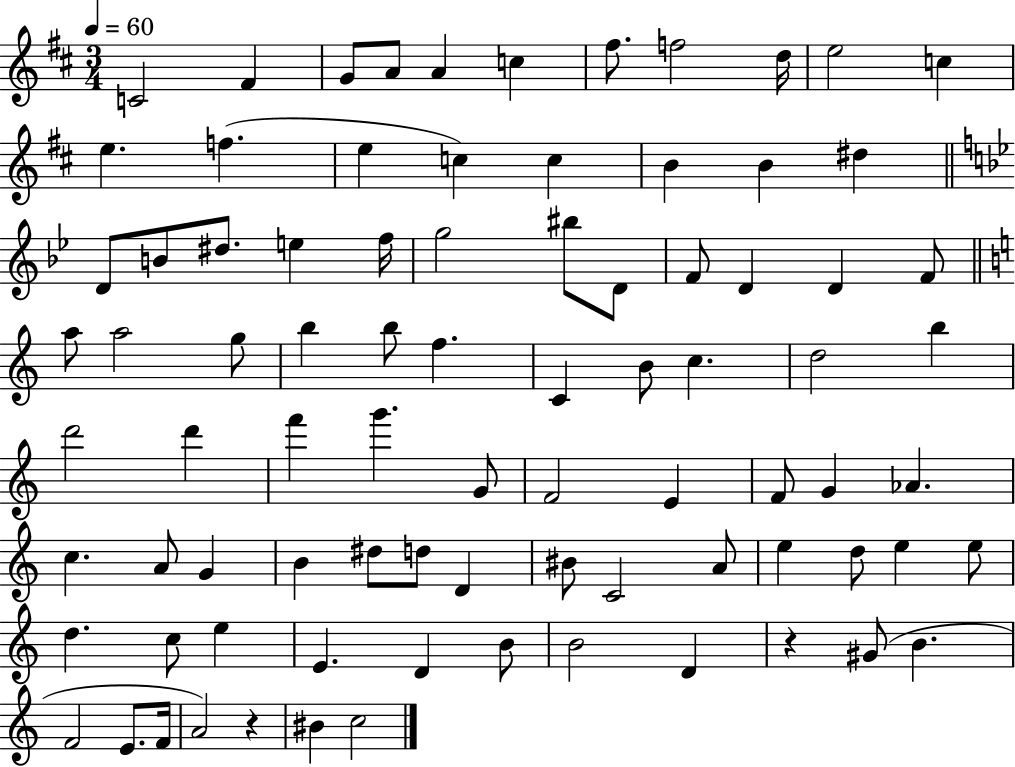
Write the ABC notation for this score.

X:1
T:
M:3/4
L:1/8
Q:1/4=60
K:D
=C4 F2 | G A A2 =c2 | f3/2 =f4 d/2 | e4 =c2 |
e3 (=f3 | e2 =c2) =c2 | B2 B2 ^d2 ||
K:Bb
D =B ^d3/2 =e2 f/2 | g4 ^b D | F D2 D2 F ||
K:C
a a4 g | b2 b f3 | C2 B c3 | d4 b2 |
d'4 d'2 | f'2 g'3 G | F4 E2 | F G2 _A3 |
c3 A G2 | B2 ^d =d =D2 | ^B C4 A | e2 d e2 e |
d3 c e2 | E3 D2 B | B4 D2 | z2 (^G B3 |
F4 E3/2 F/2 | A4) z2 | ^B2 c4 |]